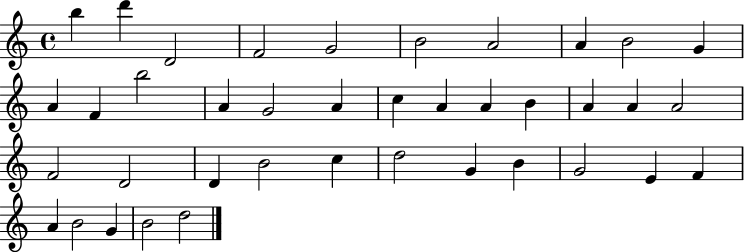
{
  \clef treble
  \time 4/4
  \defaultTimeSignature
  \key c \major
  b''4 d'''4 d'2 | f'2 g'2 | b'2 a'2 | a'4 b'2 g'4 | \break a'4 f'4 b''2 | a'4 g'2 a'4 | c''4 a'4 a'4 b'4 | a'4 a'4 a'2 | \break f'2 d'2 | d'4 b'2 c''4 | d''2 g'4 b'4 | g'2 e'4 f'4 | \break a'4 b'2 g'4 | b'2 d''2 | \bar "|."
}